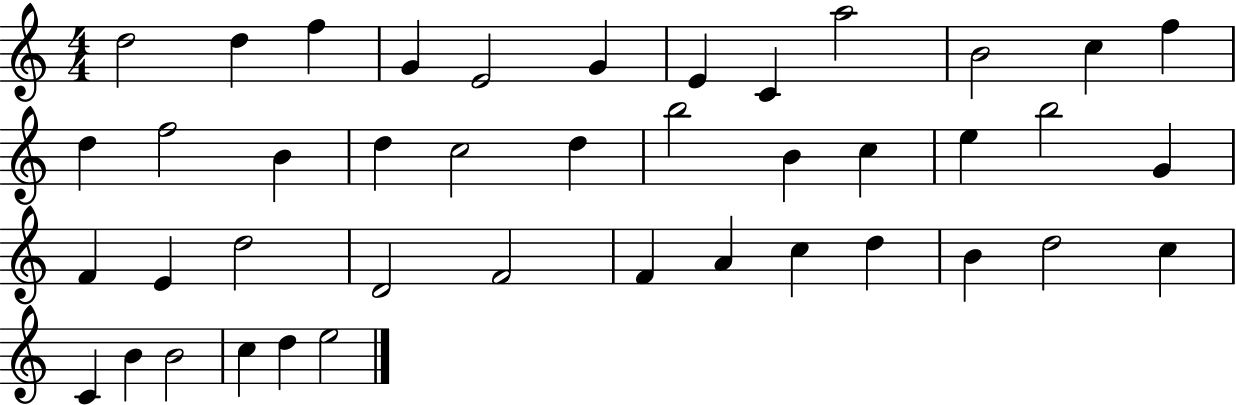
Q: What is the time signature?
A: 4/4